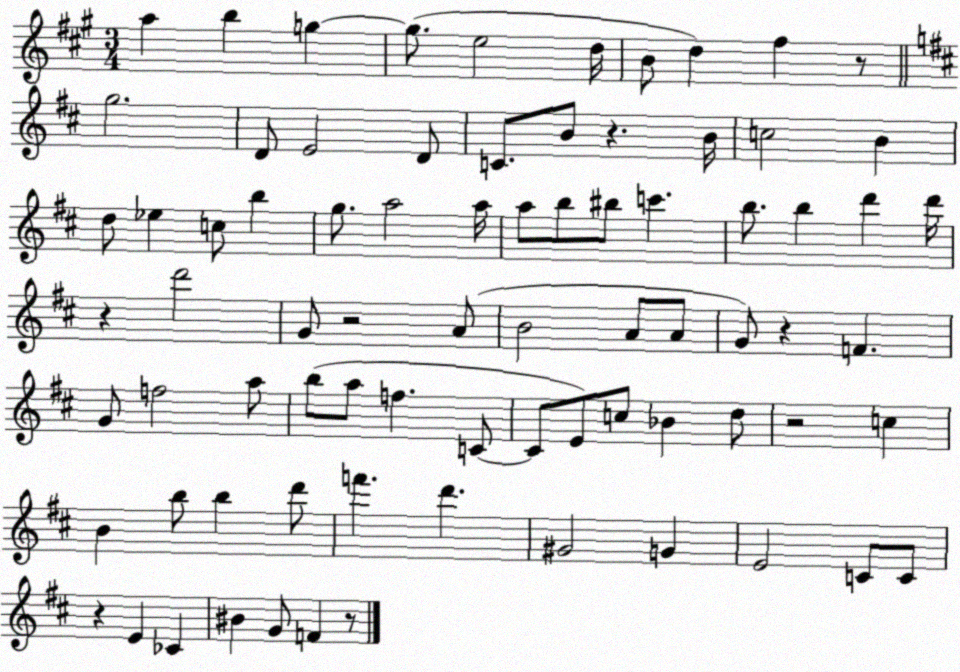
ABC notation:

X:1
T:
M:3/4
L:1/8
K:A
a2 b2 =g2- | (=g3/2 e4 d/2 | B d2) f2 z ||
K:D
g6 | D E4 D | =C3/2 B z3 B/2 | =c4 B2 |
d _e2 =c b2 | g3/2 a4 a/2 | a b ^b =c'3 | b3/2 b2 d'2 d'/2 |
z2 d'4 | G z4 (A | B4 A A | G) z2 =F3 |
G =f4 a | (b a =f3 =C- | =C E) =c _B2 d | z4 =c2 |
B2 b b2 d' | =f'3 d'3 | ^G4 =G2 | E4 =C =C |
z2 E2 _C2 | ^B2 G =F2 z |]